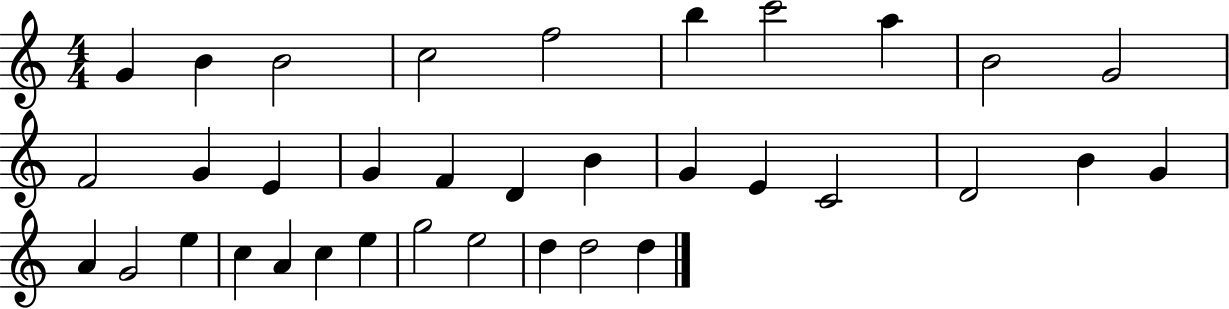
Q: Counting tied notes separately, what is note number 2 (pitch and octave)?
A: B4